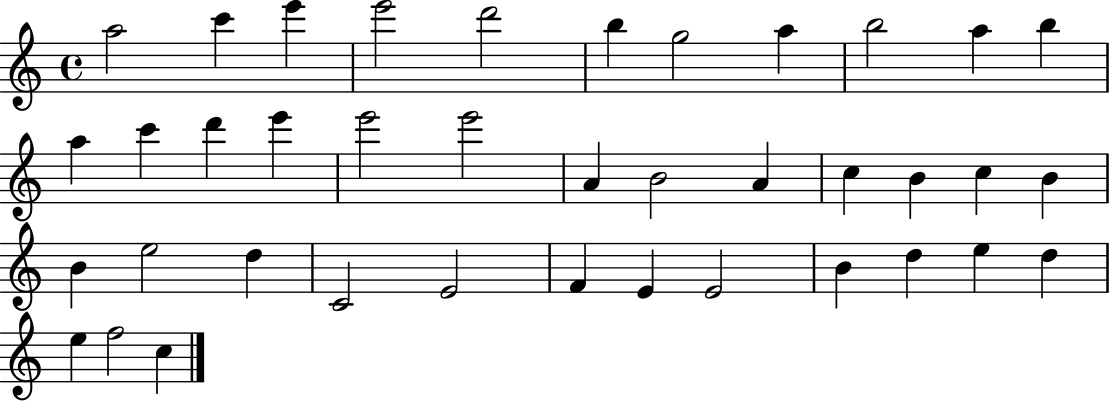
{
  \clef treble
  \time 4/4
  \defaultTimeSignature
  \key c \major
  a''2 c'''4 e'''4 | e'''2 d'''2 | b''4 g''2 a''4 | b''2 a''4 b''4 | \break a''4 c'''4 d'''4 e'''4 | e'''2 e'''2 | a'4 b'2 a'4 | c''4 b'4 c''4 b'4 | \break b'4 e''2 d''4 | c'2 e'2 | f'4 e'4 e'2 | b'4 d''4 e''4 d''4 | \break e''4 f''2 c''4 | \bar "|."
}